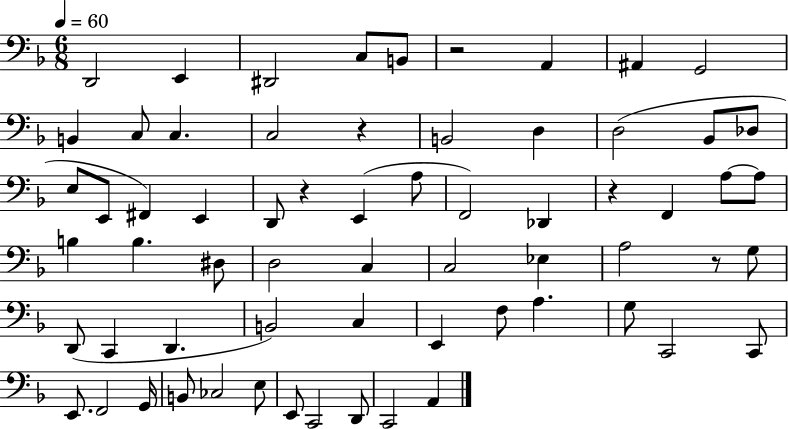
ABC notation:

X:1
T:
M:6/8
L:1/8
Q:1/4=60
K:F clef=bass
D,,4 E,,2 | ^D,,4 C, =B,, | z4 A,,2 | ^A,,2 G,,4 |
=B,,2 C, C,3 | C,4 z2 | =B,,4 D,2 | (D,4 B,, _D, |
E, E,, ^F,,2) E,,2 | D,, z2 (E,,2 A, | F,,4) _D,,2 | z2 F,,2 A,- A, |
=B,2 =B,3 ^D, | D,4 C,2 | C,4 _E,2 | A,4 z G, |
(D,, C,,2 D,,3 | =B,,4) C,2 | E,,2 F, A,3 | G, C,,4 C,, |
E,,3/2 F,,4 G,,/2 | =B,, _C,4 E, | E,, C,,4 D,, | C,,4 A,,2 |]